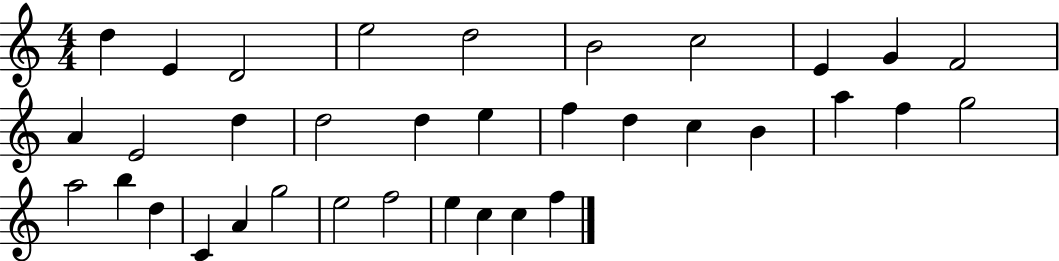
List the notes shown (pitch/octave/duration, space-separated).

D5/q E4/q D4/h E5/h D5/h B4/h C5/h E4/q G4/q F4/h A4/q E4/h D5/q D5/h D5/q E5/q F5/q D5/q C5/q B4/q A5/q F5/q G5/h A5/h B5/q D5/q C4/q A4/q G5/h E5/h F5/h E5/q C5/q C5/q F5/q